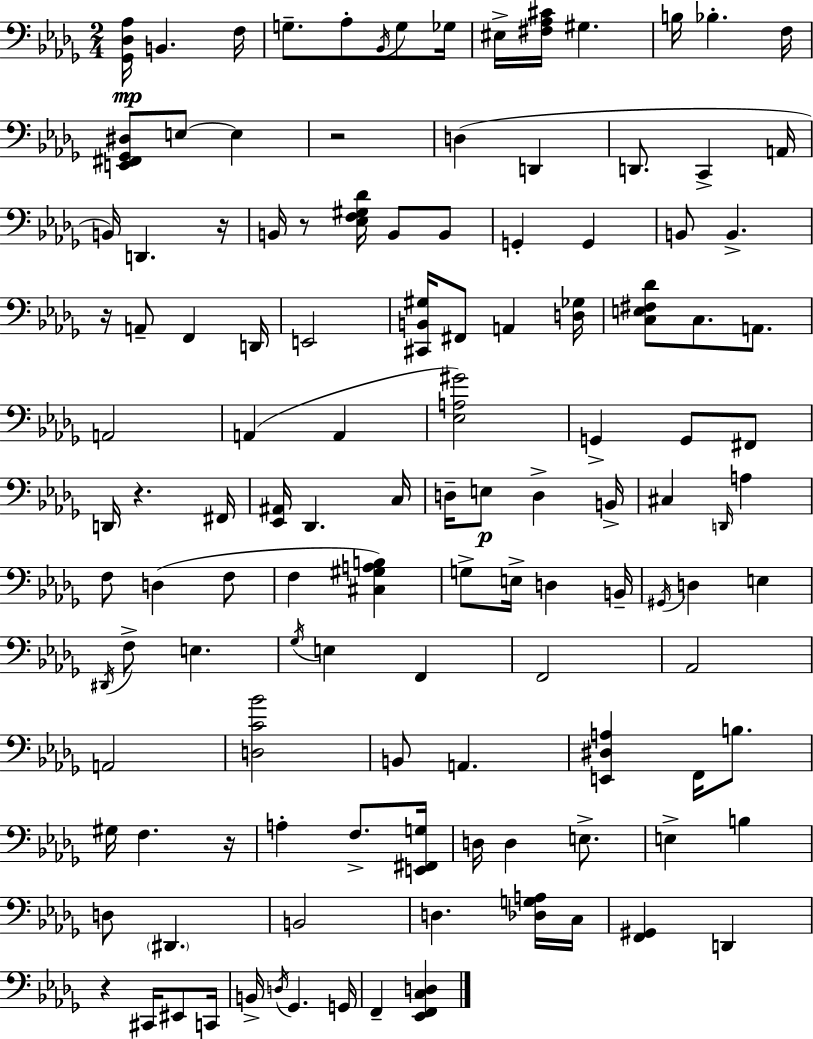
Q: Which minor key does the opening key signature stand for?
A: Bb minor